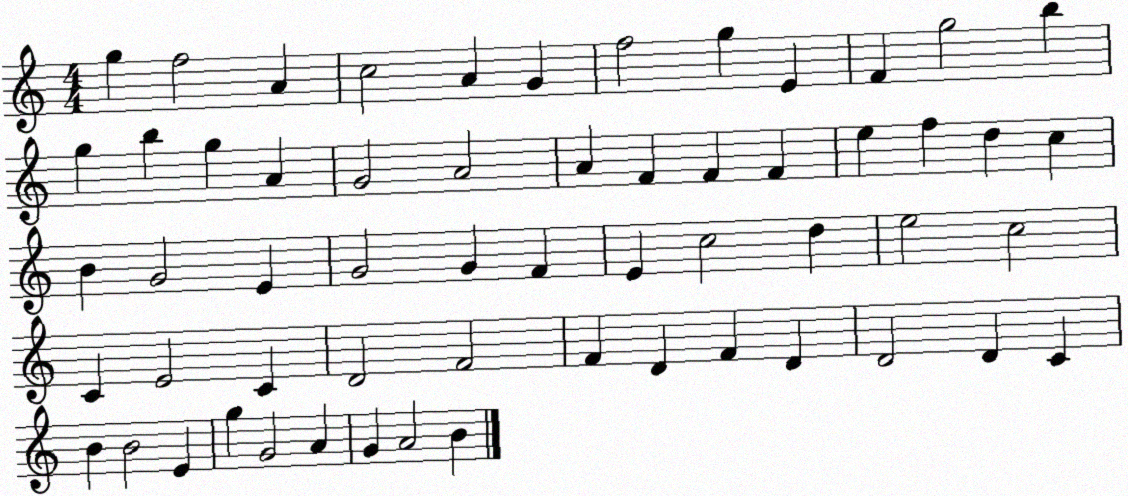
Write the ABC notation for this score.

X:1
T:
M:4/4
L:1/8
K:C
g2 f4 A2 | c4 A2 G2 | f4 g2 E2 | F2 g4 b2 |
g2 b2 g2 A2 | G4 A4 | A2 F2 F2 F2 | e2 f2 d2 c2 |
B2 G4 E2 | G4 G2 F2 | E2 c4 d2 | e4 c4 |
C2 E4 C2 | D4 F4 | F2 D2 F2 D2 | D4 D2 C2 |
B2 B4 E2 | g2 G4 A2 | G2 A4 B2 |]